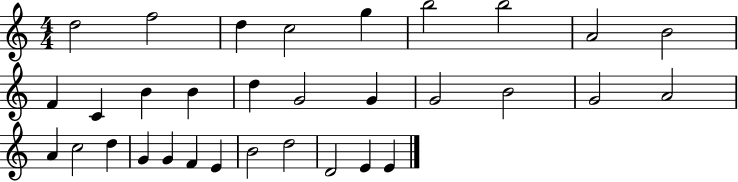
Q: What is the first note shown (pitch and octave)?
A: D5